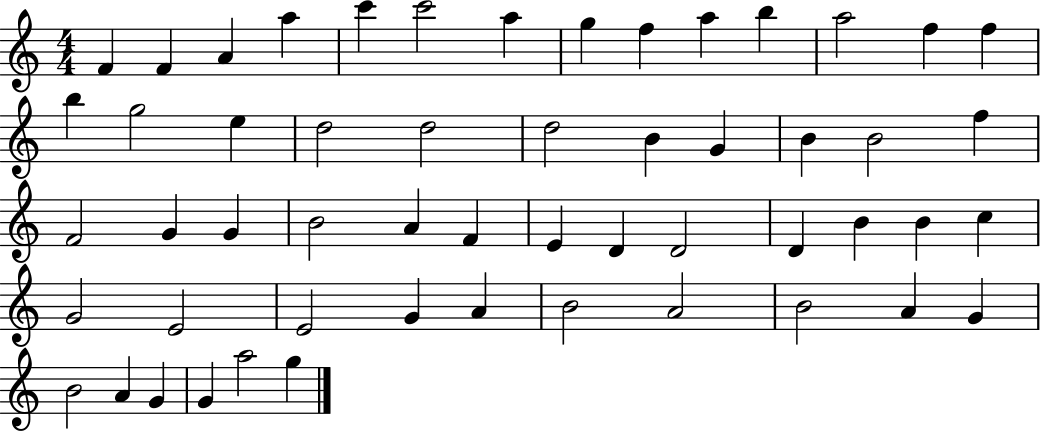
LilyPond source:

{
  \clef treble
  \numericTimeSignature
  \time 4/4
  \key c \major
  f'4 f'4 a'4 a''4 | c'''4 c'''2 a''4 | g''4 f''4 a''4 b''4 | a''2 f''4 f''4 | \break b''4 g''2 e''4 | d''2 d''2 | d''2 b'4 g'4 | b'4 b'2 f''4 | \break f'2 g'4 g'4 | b'2 a'4 f'4 | e'4 d'4 d'2 | d'4 b'4 b'4 c''4 | \break g'2 e'2 | e'2 g'4 a'4 | b'2 a'2 | b'2 a'4 g'4 | \break b'2 a'4 g'4 | g'4 a''2 g''4 | \bar "|."
}